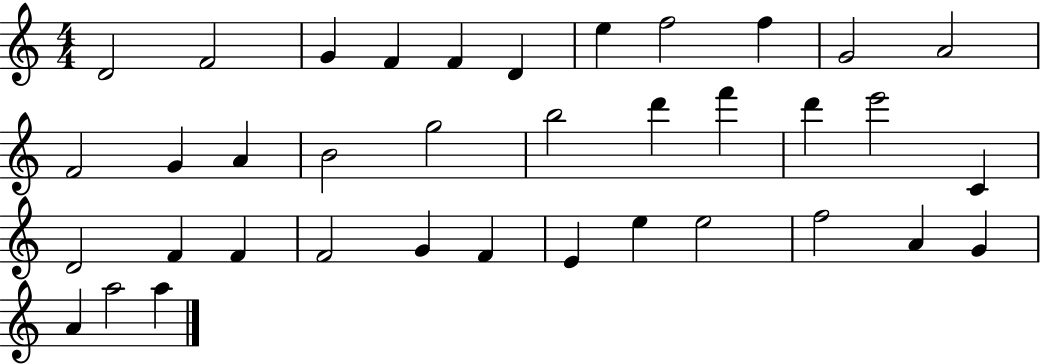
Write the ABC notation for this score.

X:1
T:
M:4/4
L:1/8
K:C
D4 F4 | G2 F2 F2 D2 | e2 f4 f2 | G4 A4 |
F4 G2 A2 | B4 g4 | b4 d'2 f'2 | d'2 e'4 C2 |
D4 F2 F2 | F4 G2 F2 | E2 e2 e4 | f4 A2 G2 |
A2 a4 a2 |]